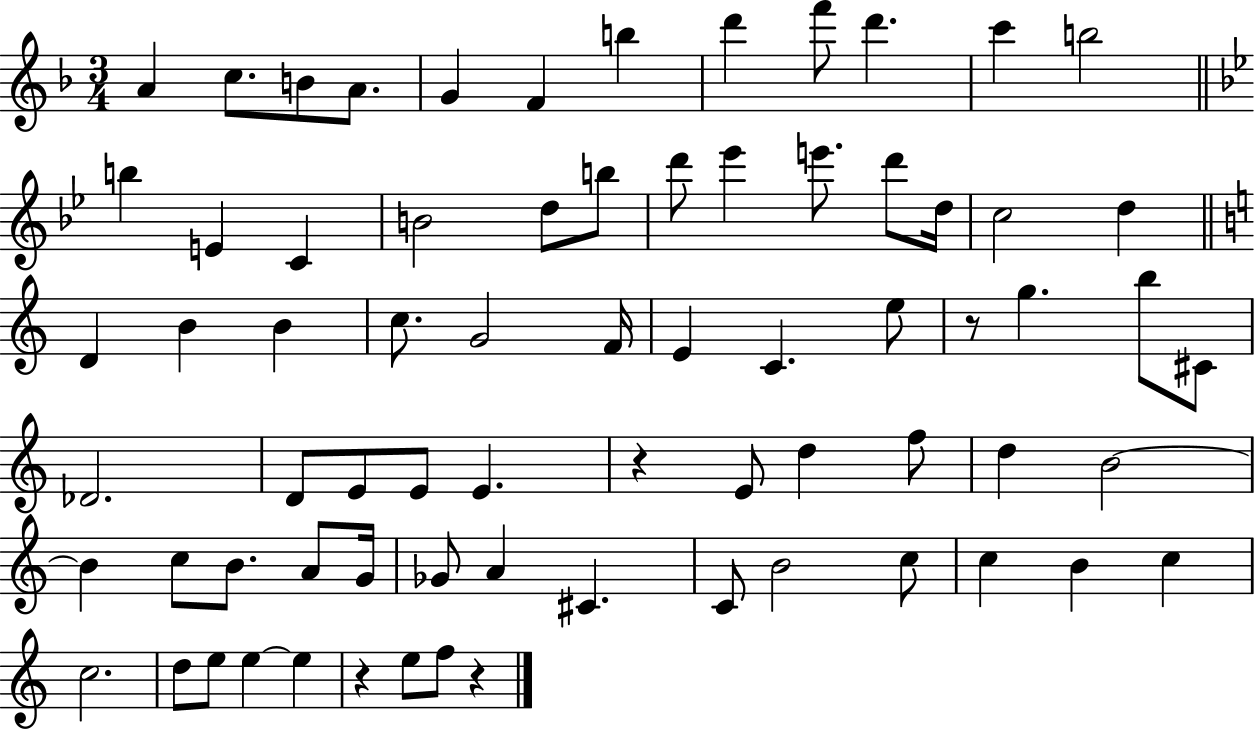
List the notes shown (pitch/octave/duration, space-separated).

A4/q C5/e. B4/e A4/e. G4/q F4/q B5/q D6/q F6/e D6/q. C6/q B5/h B5/q E4/q C4/q B4/h D5/e B5/e D6/e Eb6/q E6/e. D6/e D5/s C5/h D5/q D4/q B4/q B4/q C5/e. G4/h F4/s E4/q C4/q. E5/e R/e G5/q. B5/e C#4/e Db4/h. D4/e E4/e E4/e E4/q. R/q E4/e D5/q F5/e D5/q B4/h B4/q C5/e B4/e. A4/e G4/s Gb4/e A4/q C#4/q. C4/e B4/h C5/e C5/q B4/q C5/q C5/h. D5/e E5/e E5/q E5/q R/q E5/e F5/e R/q